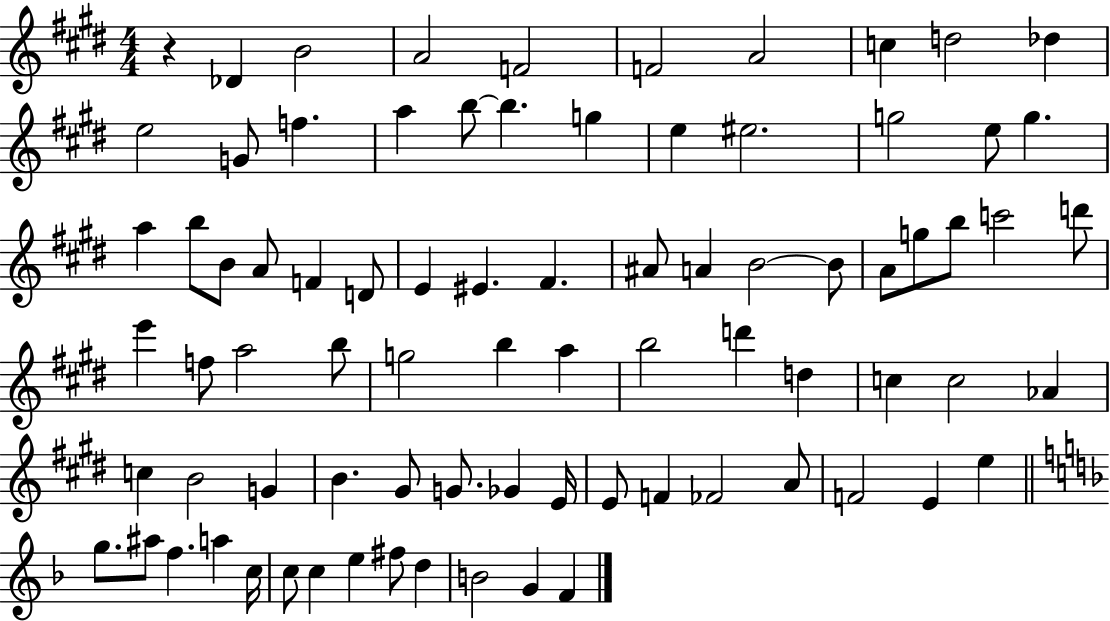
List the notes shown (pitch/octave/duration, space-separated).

R/q Db4/q B4/h A4/h F4/h F4/h A4/h C5/q D5/h Db5/q E5/h G4/e F5/q. A5/q B5/e B5/q. G5/q E5/q E#5/h. G5/h E5/e G5/q. A5/q B5/e B4/e A4/e F4/q D4/e E4/q E#4/q. F#4/q. A#4/e A4/q B4/h B4/e A4/e G5/e B5/e C6/h D6/e E6/q F5/e A5/h B5/e G5/h B5/q A5/q B5/h D6/q D5/q C5/q C5/h Ab4/q C5/q B4/h G4/q B4/q. G#4/e G4/e. Gb4/q E4/s E4/e F4/q Fb4/h A4/e F4/h E4/q E5/q G5/e. A#5/e F5/q. A5/q C5/s C5/e C5/q E5/q F#5/e D5/q B4/h G4/q F4/q